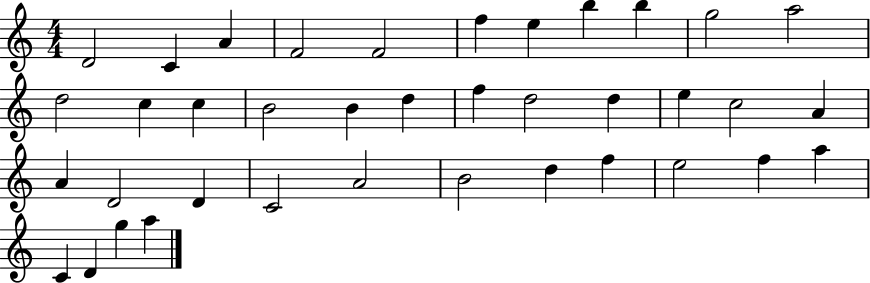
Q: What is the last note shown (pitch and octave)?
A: A5